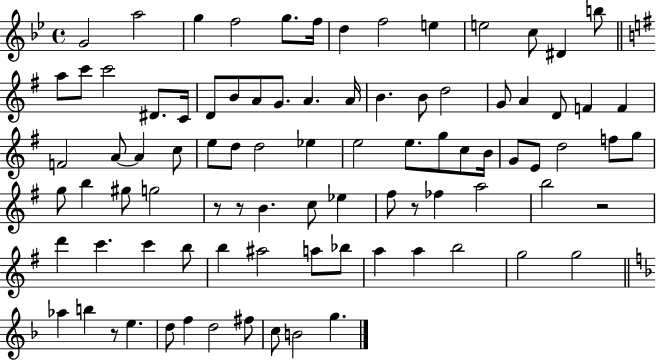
{
  \clef treble
  \time 4/4
  \defaultTimeSignature
  \key bes \major
  g'2 a''2 | g''4 f''2 g''8. f''16 | d''4 f''2 e''4 | e''2 c''8 dis'4 b''8 | \break \bar "||" \break \key e \minor a''8 c'''8 c'''2 dis'8. c'16 | d'8 b'8 a'8 g'8. a'4. a'16 | b'4. b'8 d''2 | g'8 a'4 d'8 f'4 f'4 | \break f'2 a'8~ a'4 c''8 | e''8 d''8 d''2 ees''4 | e''2 e''8. g''8 c''8 b'16 | g'8 e'8 d''2 f''8 g''8 | \break g''8 b''4 gis''8 g''2 | r8 r8 b'4. c''8 ees''4 | fis''8 r8 fes''4 a''2 | b''2 r2 | \break d'''4 c'''4. c'''4 b''8 | b''4 ais''2 a''8 bes''8 | a''4 a''4 b''2 | g''2 g''2 | \break \bar "||" \break \key d \minor aes''4 b''4 r8 e''4. | d''8 f''4 d''2 fis''8 | c''8 b'2 g''4. | \bar "|."
}